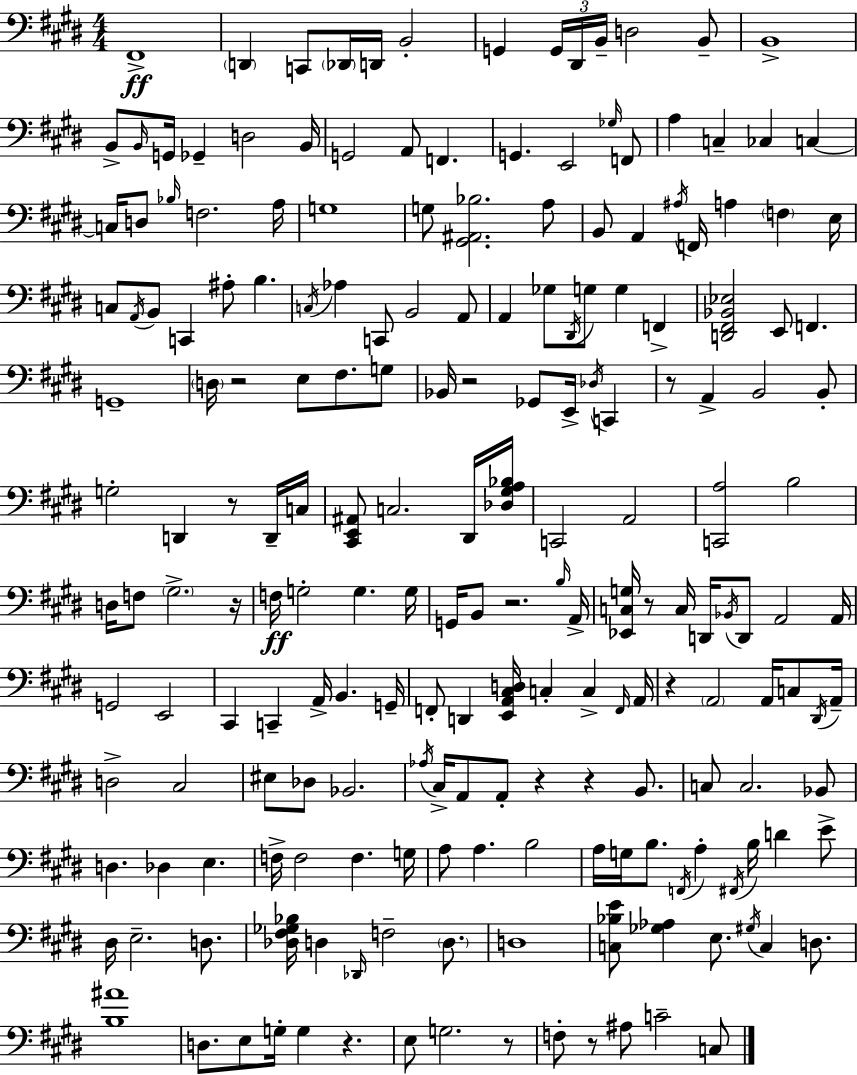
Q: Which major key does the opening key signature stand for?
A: E major